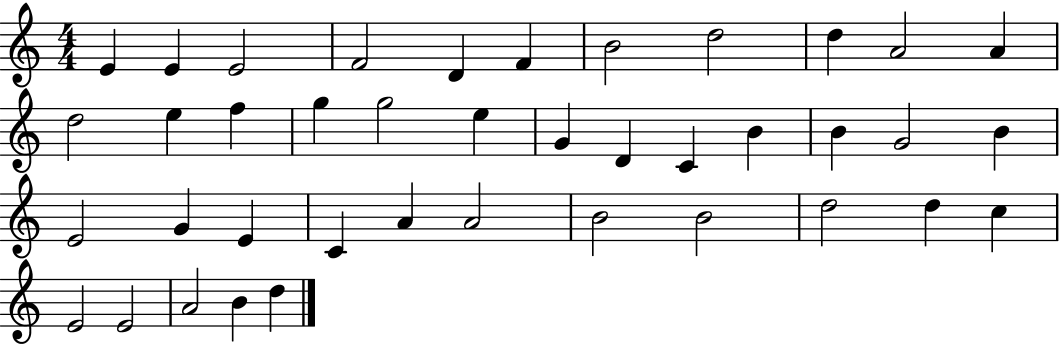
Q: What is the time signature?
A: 4/4